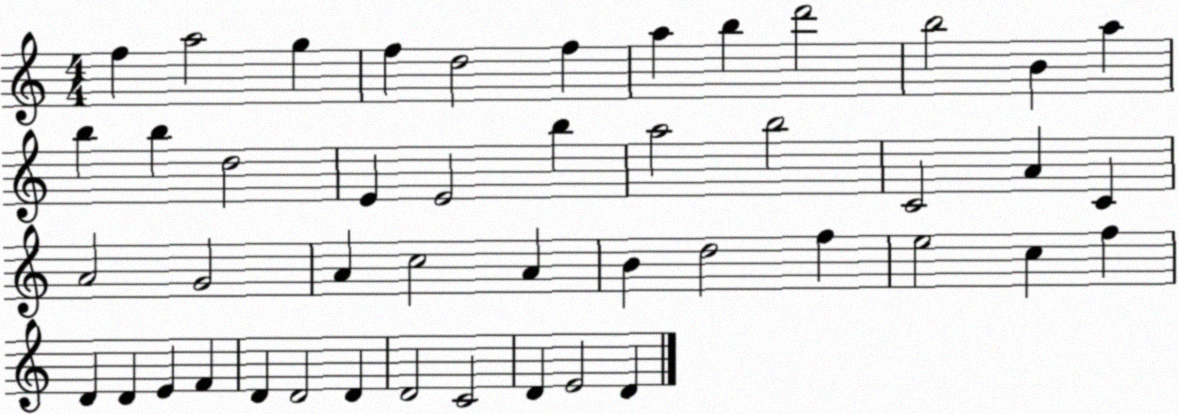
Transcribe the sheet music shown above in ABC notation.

X:1
T:
M:4/4
L:1/8
K:C
f2 a4 g2 | f2 d4 f2 | a2 b2 d'4 | b4 B2 a2 |
b2 b2 d4 | E2 E4 b2 | a4 b4 | C4 A2 C2 |
A4 G4 | A2 c4 A2 | B2 d4 f2 | e4 c2 f2 |
D2 D2 E2 F2 | D2 D4 D2 | D4 C4 | D2 E4 D2 |]